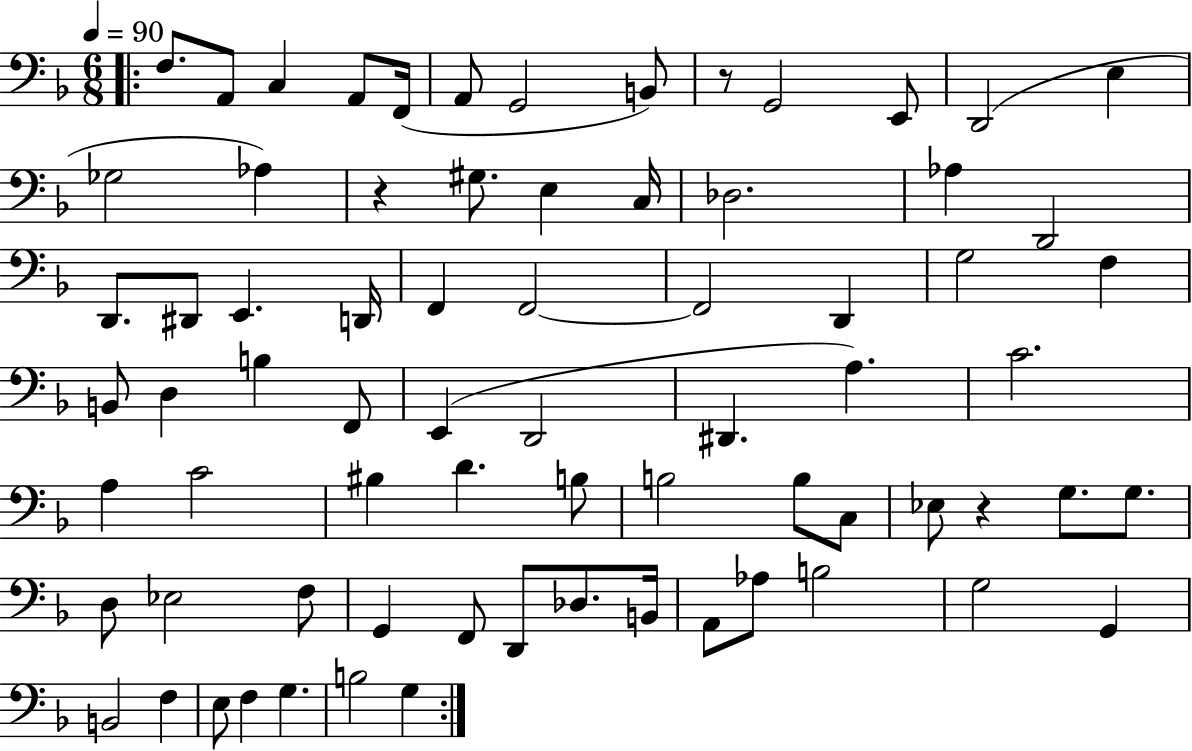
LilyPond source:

{
  \clef bass
  \numericTimeSignature
  \time 6/8
  \key f \major
  \tempo 4 = 90
  \repeat volta 2 { \bar ".|:" f8. a,8 c4 a,8 f,16( | a,8 g,2 b,8) | r8 g,2 e,8 | d,2( e4 | \break ges2 aes4) | r4 gis8. e4 c16 | des2. | aes4 d,2 | \break d,8. dis,8 e,4. d,16 | f,4 f,2~ | f,2 d,4 | g2 f4 | \break b,8 d4 b4 f,8 | e,4( d,2 | dis,4. a4.) | c'2. | \break a4 c'2 | bis4 d'4. b8 | b2 b8 c8 | ees8 r4 g8. g8. | \break d8 ees2 f8 | g,4 f,8 d,8 des8. b,16 | a,8 aes8 b2 | g2 g,4 | \break b,2 f4 | e8 f4 g4. | b2 g4 | }
}